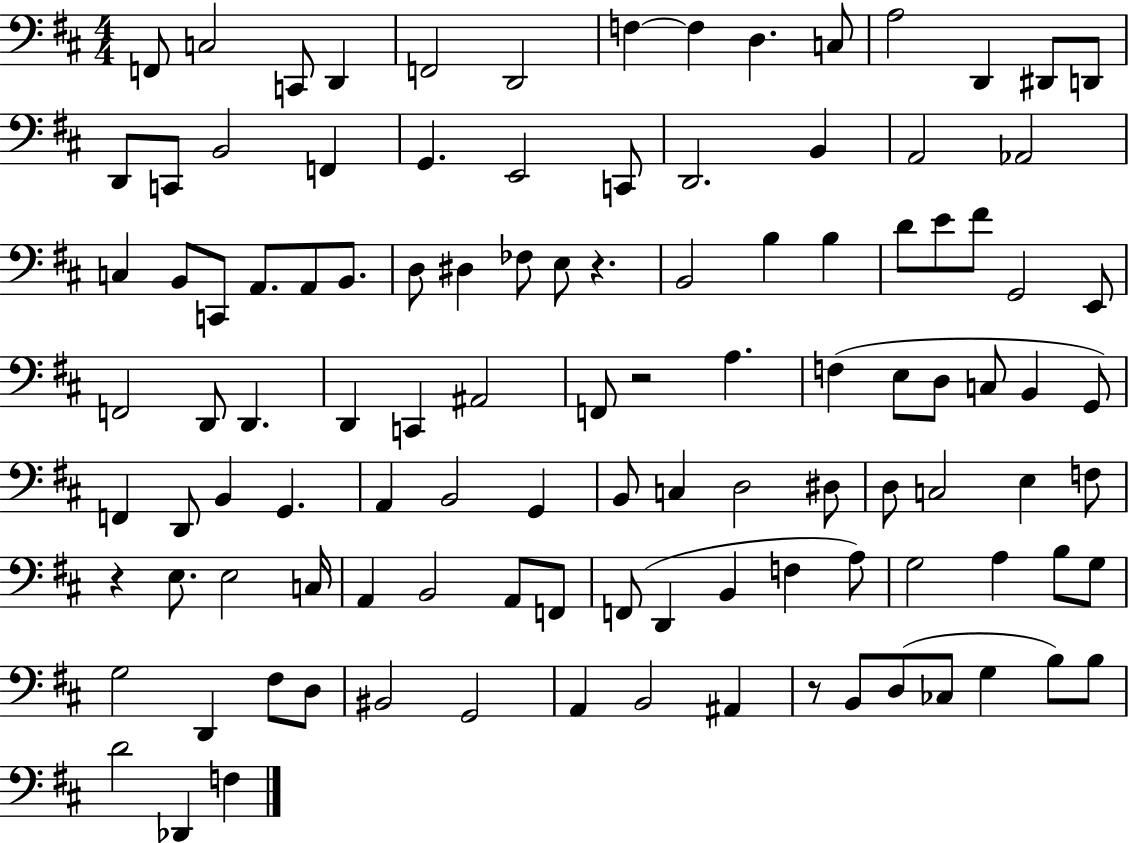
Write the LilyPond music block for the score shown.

{
  \clef bass
  \numericTimeSignature
  \time 4/4
  \key d \major
  f,8 c2 c,8 d,4 | f,2 d,2 | f4~ f4 d4. c8 | a2 d,4 dis,8 d,8 | \break d,8 c,8 b,2 f,4 | g,4. e,2 c,8 | d,2. b,4 | a,2 aes,2 | \break c4 b,8 c,8 a,8. a,8 b,8. | d8 dis4 fes8 e8 r4. | b,2 b4 b4 | d'8 e'8 fis'8 g,2 e,8 | \break f,2 d,8 d,4. | d,4 c,4 ais,2 | f,8 r2 a4. | f4( e8 d8 c8 b,4 g,8) | \break f,4 d,8 b,4 g,4. | a,4 b,2 g,4 | b,8 c4 d2 dis8 | d8 c2 e4 f8 | \break r4 e8. e2 c16 | a,4 b,2 a,8 f,8 | f,8( d,4 b,4 f4 a8) | g2 a4 b8 g8 | \break g2 d,4 fis8 d8 | bis,2 g,2 | a,4 b,2 ais,4 | r8 b,8 d8( ces8 g4 b8) b8 | \break d'2 des,4 f4 | \bar "|."
}